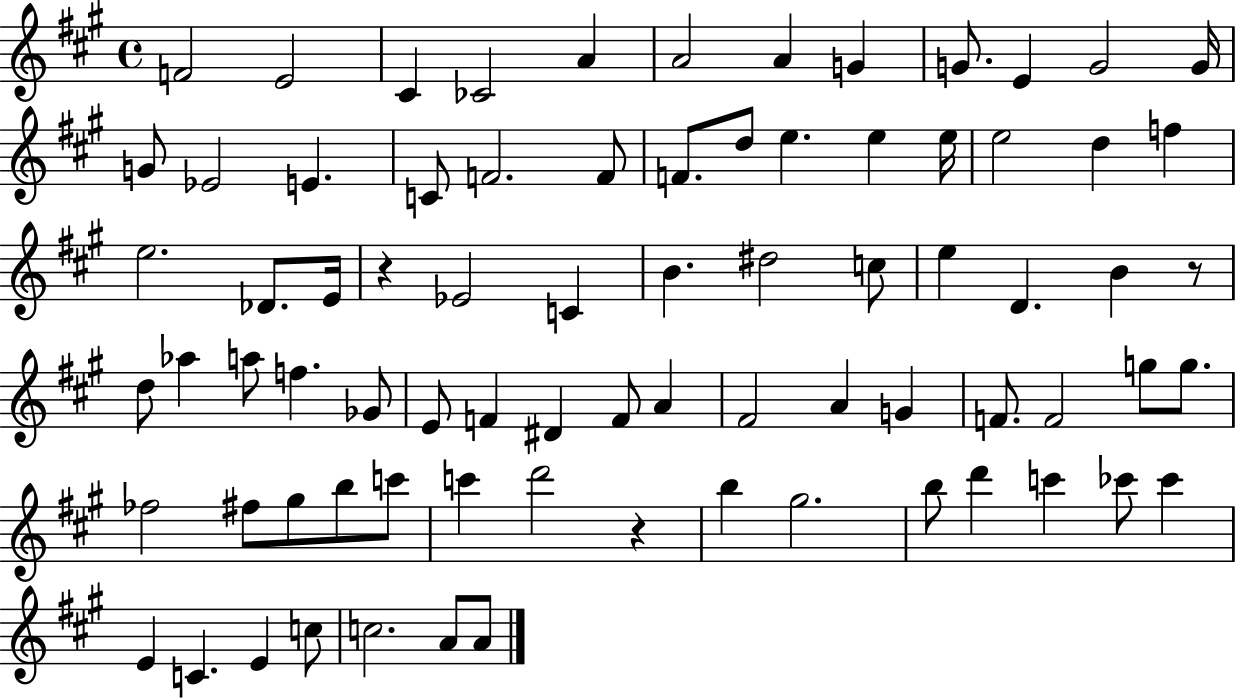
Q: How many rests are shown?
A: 3